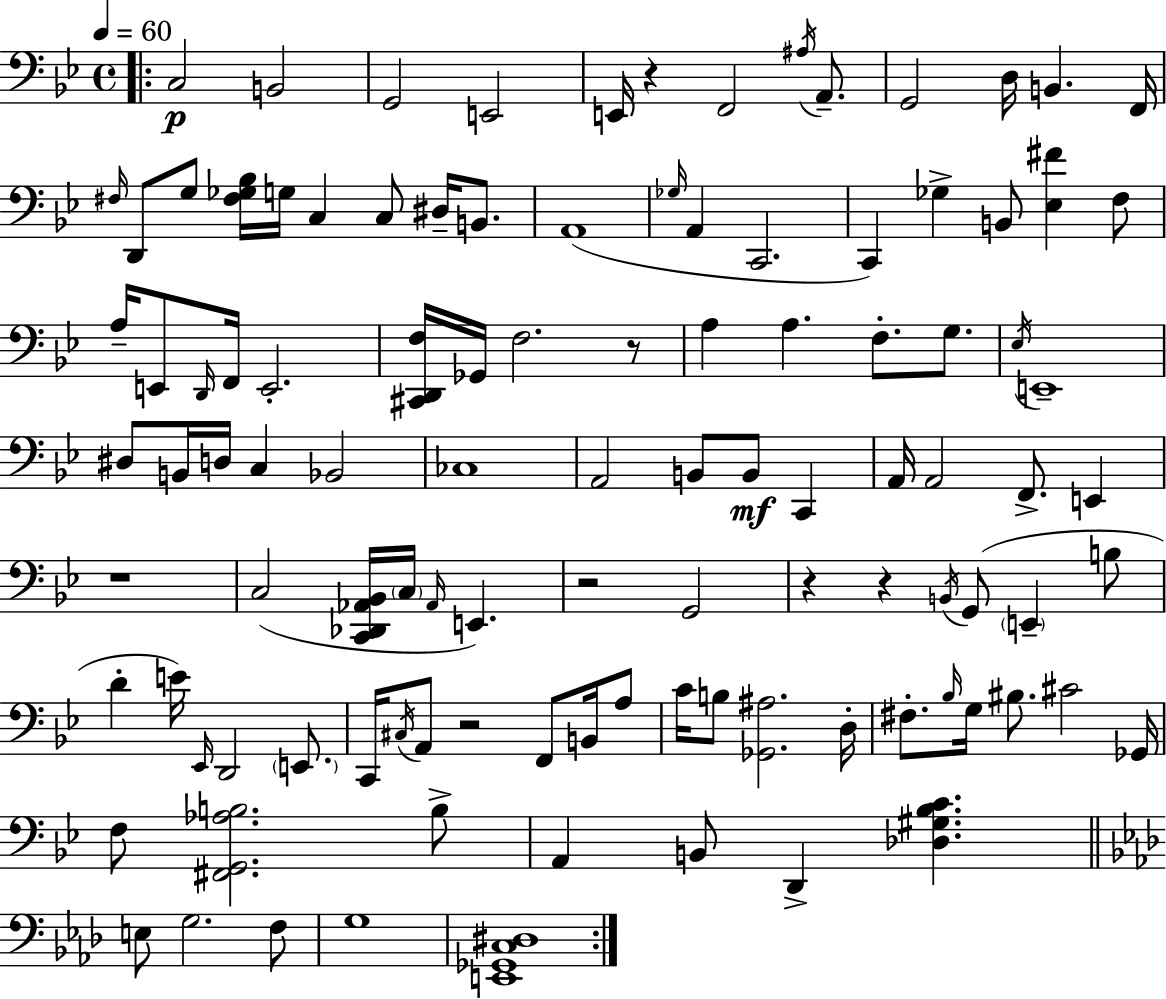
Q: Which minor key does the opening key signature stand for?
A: G minor